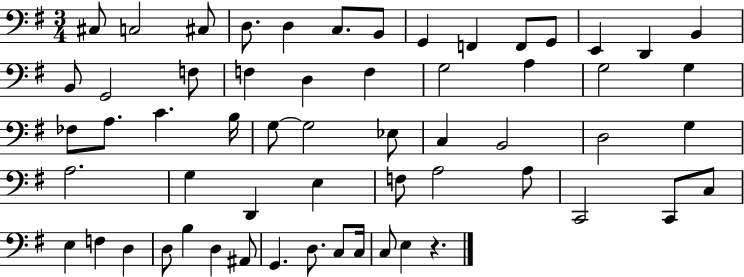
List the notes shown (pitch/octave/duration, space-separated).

C#3/e C3/h C#3/e D3/e. D3/q C3/e. B2/e G2/q F2/q F2/e G2/e E2/q D2/q B2/q B2/e G2/h F3/e F3/q D3/q F3/q G3/h A3/q G3/h G3/q Fb3/e A3/e. C4/q. B3/s G3/e G3/h Eb3/e C3/q B2/h D3/h G3/q A3/h. G3/q D2/q E3/q F3/e A3/h A3/e C2/h C2/e C3/e E3/q F3/q D3/q D3/e B3/q D3/q A#2/e G2/q. D3/e. C3/e C3/s C3/e E3/q R/q.